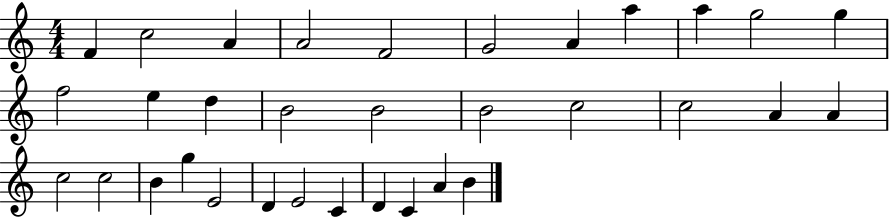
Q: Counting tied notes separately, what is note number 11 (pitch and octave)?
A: G5